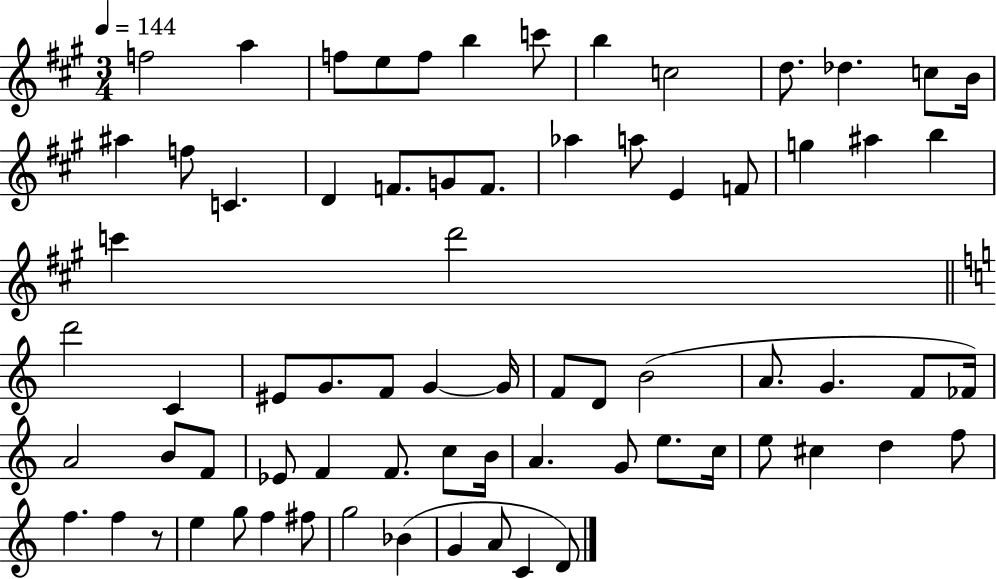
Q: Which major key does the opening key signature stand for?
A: A major